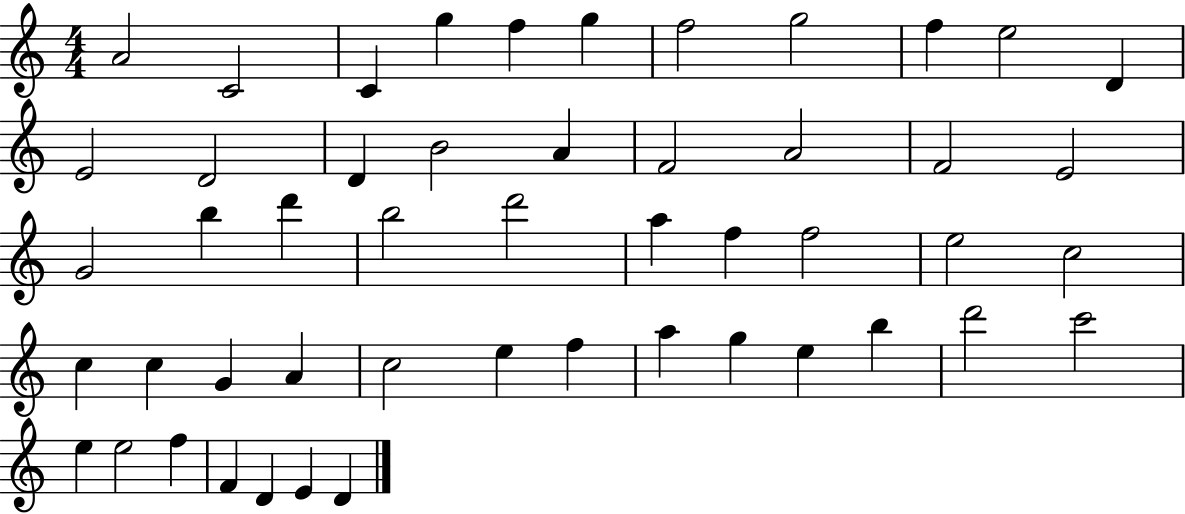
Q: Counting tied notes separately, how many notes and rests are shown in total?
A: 50